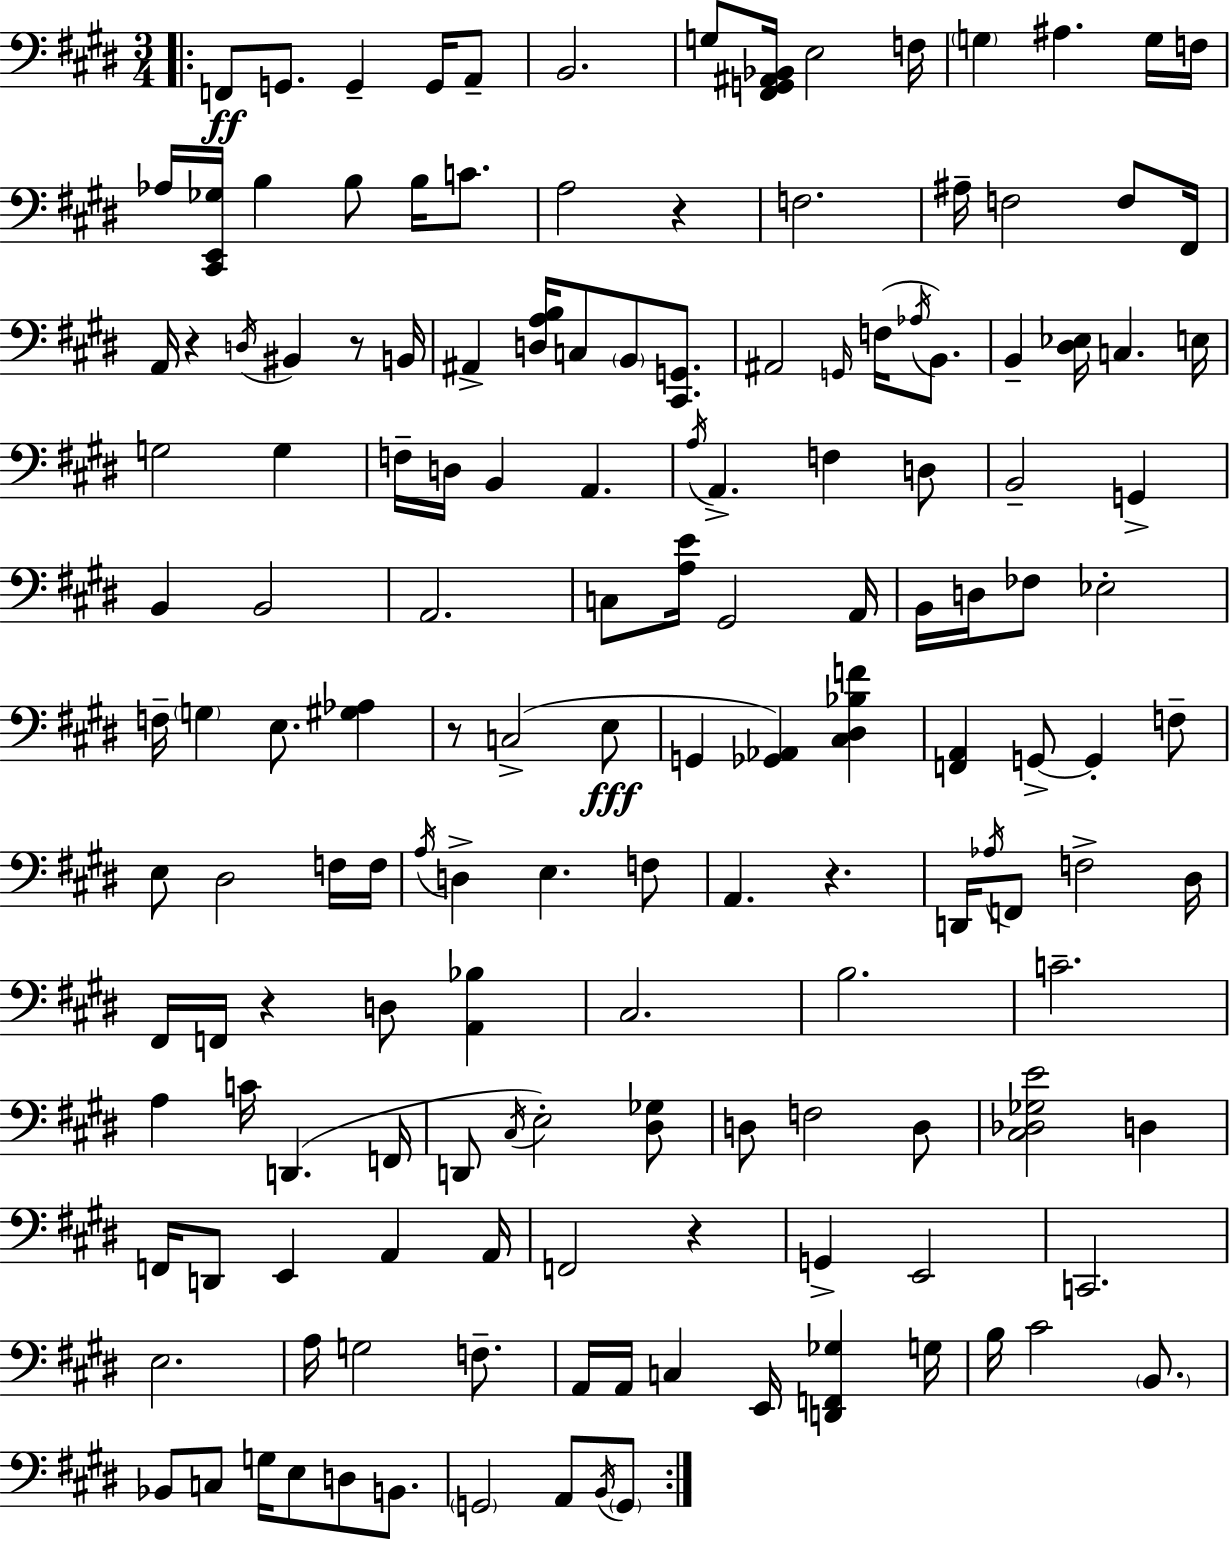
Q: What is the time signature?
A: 3/4